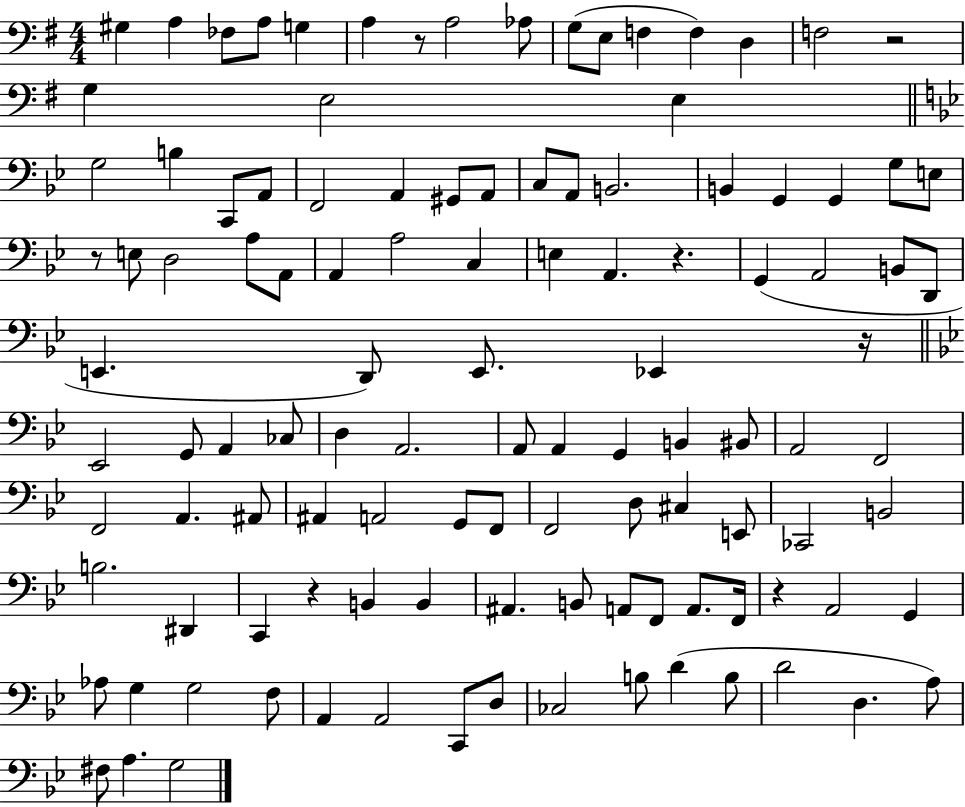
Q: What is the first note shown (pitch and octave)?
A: G#3